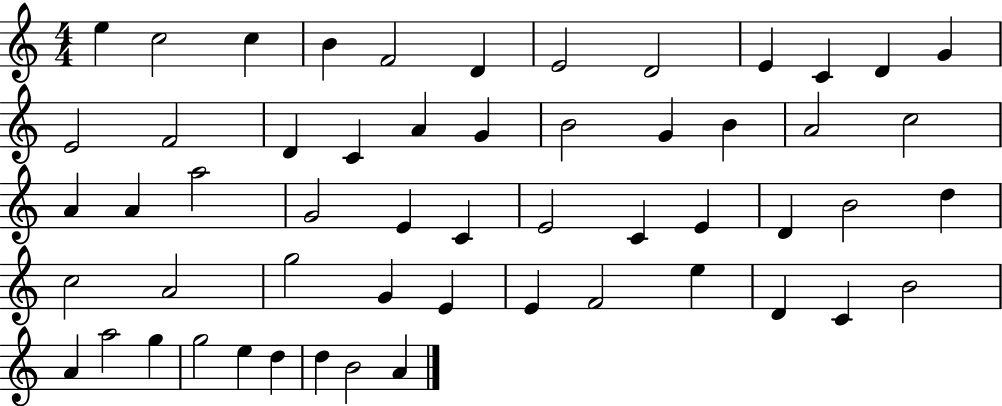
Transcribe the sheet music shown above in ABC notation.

X:1
T:
M:4/4
L:1/8
K:C
e2 c4 c2 | B2 F4 D2 | E4 D4 | E2 C2 D2 G2 |
E4 F4 | D2 C2 A2 G2 | B4 G2 B2 | A4 c4 |
A2 A2 a4 | G4 E2 C2 | E4 C2 E2 | D2 B4 d2 |
c4 A4 | g4 G2 E2 | E2 F4 e2 | D2 C2 B4 |
A2 a4 g2 | g4 e2 d2 | d2 B4 A2 |]